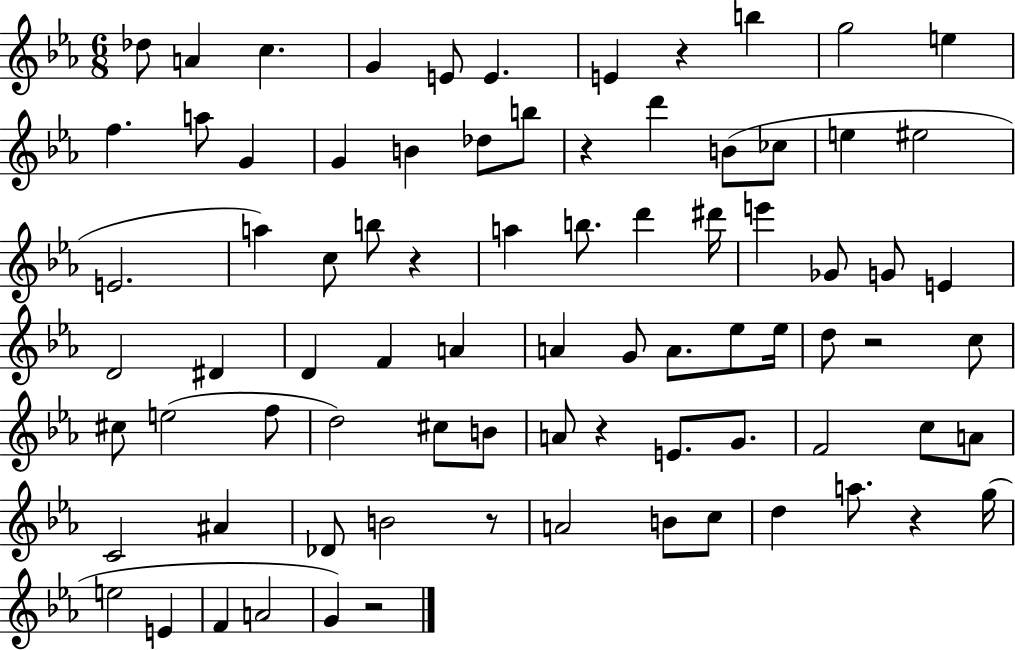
{
  \clef treble
  \numericTimeSignature
  \time 6/8
  \key ees \major
  des''8 a'4 c''4. | g'4 e'8 e'4. | e'4 r4 b''4 | g''2 e''4 | \break f''4. a''8 g'4 | g'4 b'4 des''8 b''8 | r4 d'''4 b'8( ces''8 | e''4 eis''2 | \break e'2. | a''4) c''8 b''8 r4 | a''4 b''8. d'''4 dis'''16 | e'''4 ges'8 g'8 e'4 | \break d'2 dis'4 | d'4 f'4 a'4 | a'4 g'8 a'8. ees''8 ees''16 | d''8 r2 c''8 | \break cis''8 e''2( f''8 | d''2) cis''8 b'8 | a'8 r4 e'8. g'8. | f'2 c''8 a'8 | \break c'2 ais'4 | des'8 b'2 r8 | a'2 b'8 c''8 | d''4 a''8. r4 g''16( | \break e''2 e'4 | f'4 a'2 | g'4) r2 | \bar "|."
}